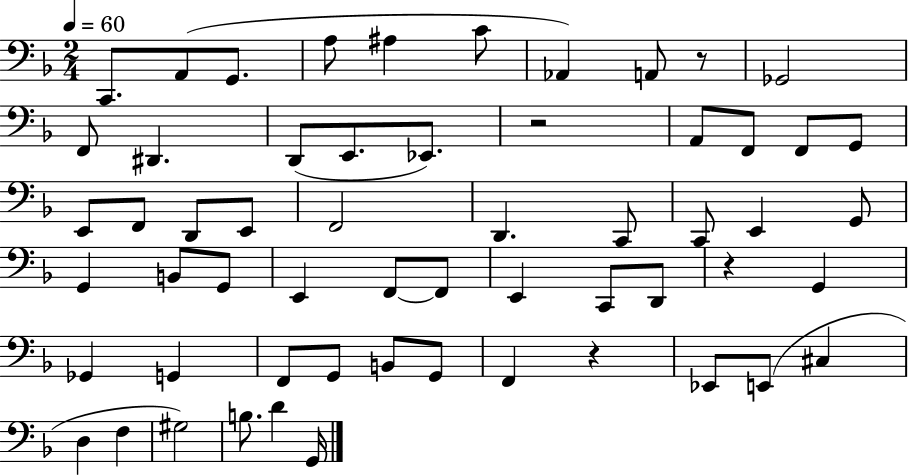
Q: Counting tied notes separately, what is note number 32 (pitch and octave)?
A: E2